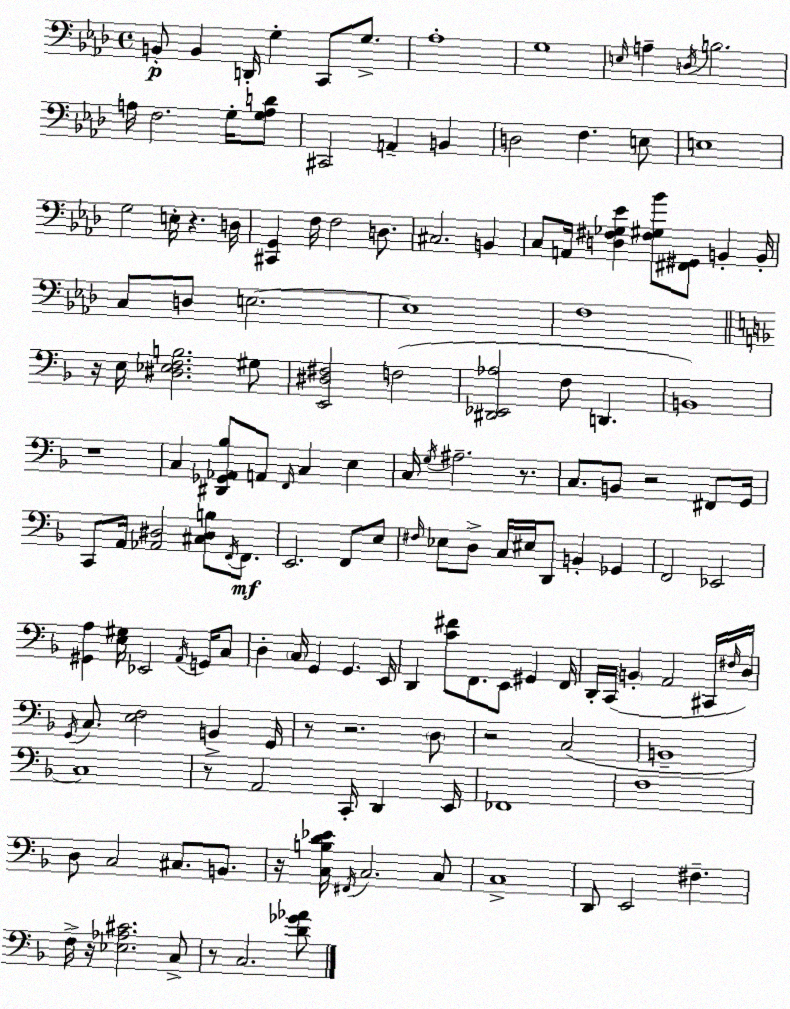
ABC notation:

X:1
T:
M:C
L:1/8
K:Fm clef=bass
!p!.=B,, =B,,2 .=D,,/2 .G,2 C,, !accent!G,3/2 | .A,8 | G,8 | {=E,/2} !tenuto!=A,2 {/=D,/2} =B,6 |
=A,/2 F,6 .G,/2 [G,=A,=D] | ^C,,4 !tenuto!=A,,2 =B,,2 | =D,4 F,3 =E, | =E,8 |
G,4 .=E,/2 z3 =D,/2 | [^C,,G,,]2 F,/2 F,4 =D,3/2 | ^C,6 =B,,2 | C, =A,,/2 [=D,^F,_G,E]2 [^F,^G,B] [^F,,^G,,] .=B,,2 .=B,,/2 |
C, =D, =E,6- | =E,8 | F,8 ||
K:F clef=bass
z/2 E,/2 [^D,_E,F,=B,]6 ^G, | [E,,^D,^F,]4 (=F,4 | [^D,,_E,,_A,]4 F, =D,,3 | =B,,8) |
z8 | C,2 [^D,,_G,,_A,,B,] =A,, {F,,/2} C,2 E,2 | C,/2 {/G,/2} !tenuto!^A,6 z3/2 | C,3/2 =B,, z4 ^F,, G,,/2 |
C,, A,,/2 [_A,,^D,]4 [^C,^D,=B,] {/F,,/2} !mf!F,,3/2 | E,,6 F,, E, | {^F,/2} _E, !accent!D, C,/2 ^E,/2 D,, .=B,,2 _G,,2 | F,,4 _E,,4 |
[^G,,A,]2 [E,^G,]/2 _E,,4 {/A,,/2} =G,,/2 C, | .D,2 C,/2 G,,2 G,,3 E,,/2 | D,,2 [C^F] =F,,3/2 E,, ^G,,2 =F,,/2 | .D,,/2 (C,,/2 .=B,,2 A,,4 ^C,,/2 {^F,/2} D,/2) |
{/G,,/2} C,3/2 [E,F,]4 !accent!=B,,2 G,,/2 | z z6 D, | z4 (C,4 | !tenuto!=B,,8 |
C,8) | z A,,4 .C,,/2 D,,2 E,,/2 | _F,,8 | F,8 |
D, C,4 ^C,3/2 =B,,3/2 | z/2 [C,=B,D_E]/2 {/^F,,/2} C,6 C, | !accent!C,8 | D,, E,,4 !tenuto!^F,3 |
!accent!F,/2 z/2 [_E,_A,^C]6 !accent!=C, | z C,6 [D_G_A] |]